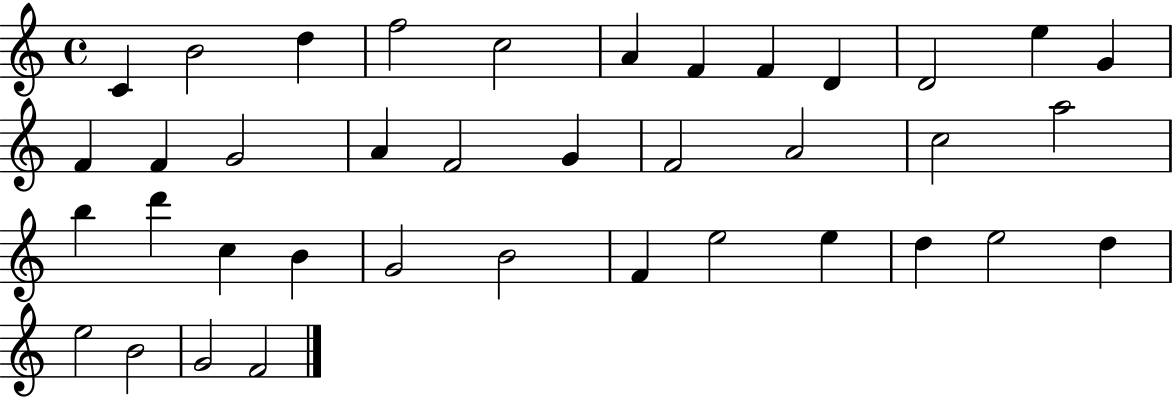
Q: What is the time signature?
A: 4/4